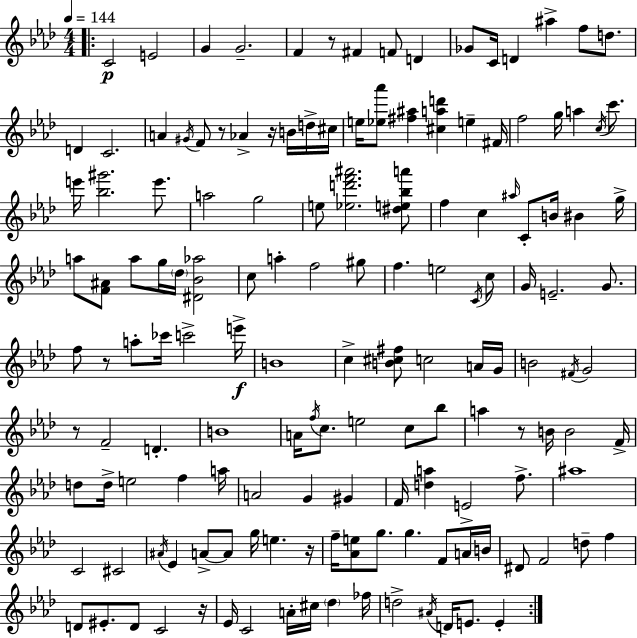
C4/h E4/h G4/q G4/h. F4/q R/e F#4/q F4/e D4/q Gb4/e C4/s D4/q A#5/q F5/e D5/e. D4/q C4/h. A4/q {G#4/s} F4/e R/e Ab4/q R/s B4/s D5/s C#5/s E5/s [Eb5,Ab6]/e [F#5,A#5]/q [C#5,A5,D6]/q E5/q F#4/s F5/h G5/s A5/q {C5/s} C6/e. E6/s [Bb5,G#6]/h. E6/e. A5/h G5/h E5/e [Eb5,D6,F6,A#6]/h. [D#5,E5,Bb5,A6]/e F5/q C5/q {A#5/s} C4/e B4/s B#4/q G5/s A5/e [F4,A#4]/e A5/e G5/s Db5/s [D#4,Bb4,Ab5]/h C5/e A5/q F5/h G#5/e F5/q. E5/h {C4/s} C5/e G4/s E4/h. G4/e. F5/e R/e A5/e Cb6/s C6/h E6/s B4/w C5/q [B4,C#5,F#5]/e C5/h A4/s G4/s B4/h {F#4/s} G4/h R/e F4/h D4/q. B4/w A4/s {F5/s} C5/e. E5/h C5/e Bb5/e A5/q R/e B4/s B4/h F4/s D5/e D5/s E5/h F5/q A5/s A4/h G4/q G#4/q F4/s [D5,A5]/q E4/h F5/e. A#5/w C4/h C#4/h {A#4/s} Eb4/q A4/e A4/e G5/s E5/q. R/s F5/s [Ab4,E5]/e G5/e. G5/q. F4/e A4/s B4/s D#4/e F4/h D5/e F5/q D4/e E#4/e. D4/e C4/h R/s Eb4/s C4/h A4/s C#5/s Db5/q Fb5/s D5/h {A#4/s} D4/s E4/e. E4/q